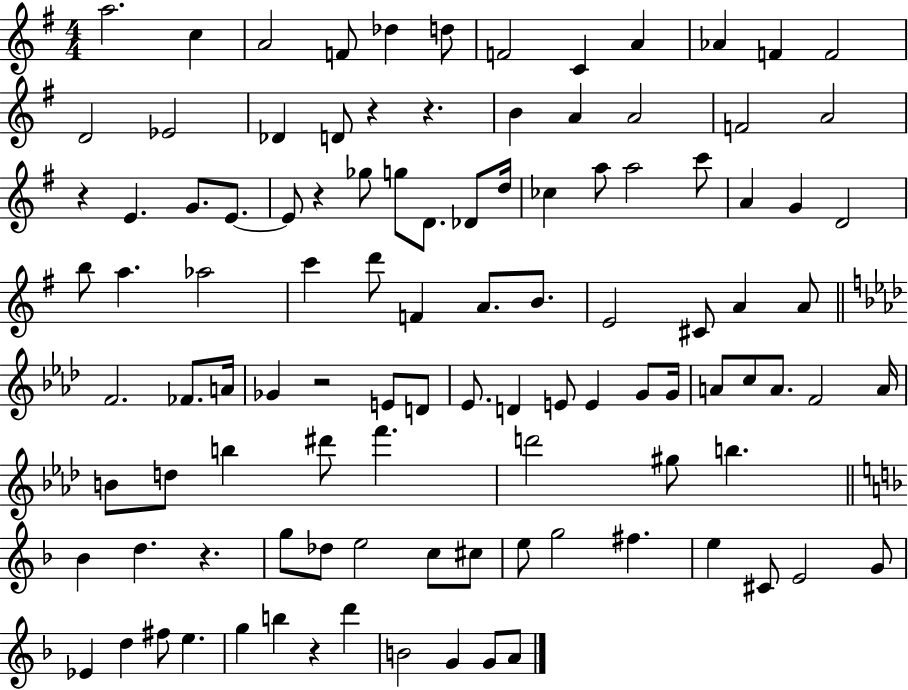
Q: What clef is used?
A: treble